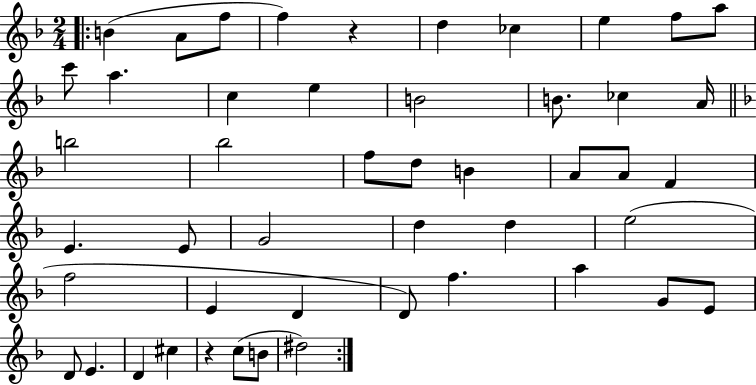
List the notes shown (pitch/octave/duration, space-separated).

B4/q A4/e F5/e F5/q R/q D5/q Cb5/q E5/q F5/e A5/e C6/e A5/q. C5/q E5/q B4/h B4/e. Cb5/q A4/s B5/h Bb5/h F5/e D5/e B4/q A4/e A4/e F4/q E4/q. E4/e G4/h D5/q D5/q E5/h F5/h E4/q D4/q D4/e F5/q. A5/q G4/e E4/e D4/e E4/q. D4/q C#5/q R/q C5/e B4/e D#5/h